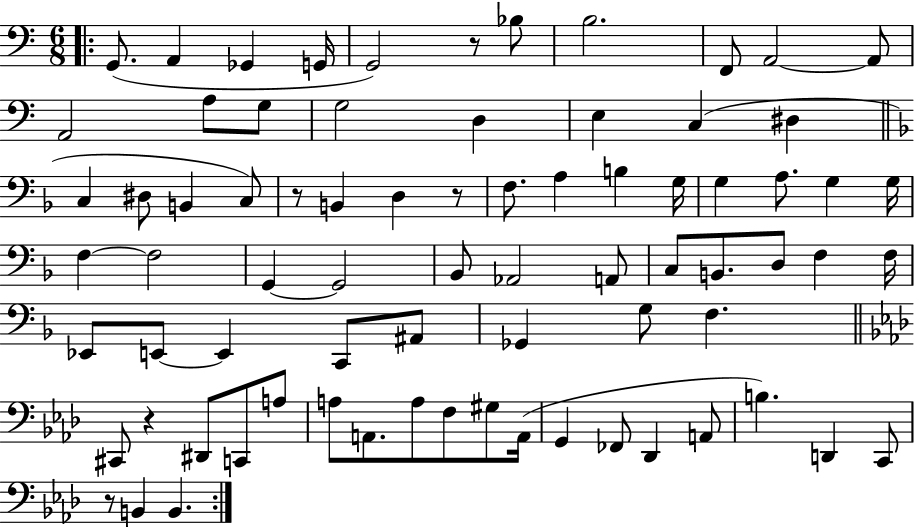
G2/e. A2/q Gb2/q G2/s G2/h R/e Bb3/e B3/h. F2/e A2/h A2/e A2/h A3/e G3/e G3/h D3/q E3/q C3/q D#3/q C3/q D#3/e B2/q C3/e R/e B2/q D3/q R/e F3/e. A3/q B3/q G3/s G3/q A3/e. G3/q G3/s F3/q F3/h G2/q G2/h Bb2/e Ab2/h A2/e C3/e B2/e. D3/e F3/q F3/s Eb2/e E2/e E2/q C2/e A#2/e Gb2/q G3/e F3/q. C#2/e R/q D#2/e C2/e A3/e A3/e A2/e. A3/e F3/e G#3/e A2/s G2/q Fb2/e Db2/q A2/e B3/q. D2/q C2/e R/e B2/q B2/q.